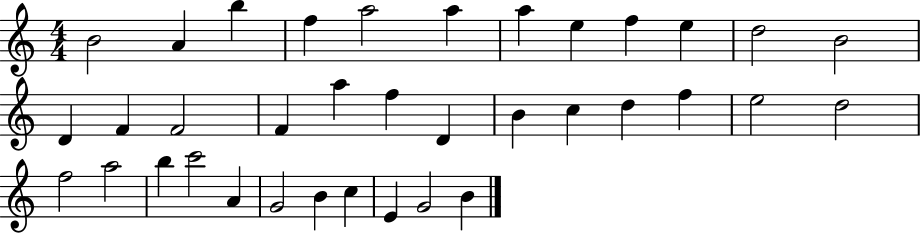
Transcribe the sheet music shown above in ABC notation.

X:1
T:
M:4/4
L:1/8
K:C
B4 A2 b2 | f2 a4 a2 | a2 e2 f2 e2 | d4 B4 |
D2 F2 F4 | F2 a2 f2 D2 | B2 c2 d2 f2 | e4 d4 |
f4 a4 | b2 c'4 A2 | G4 B2 c2 | E2 G4 B2 |]